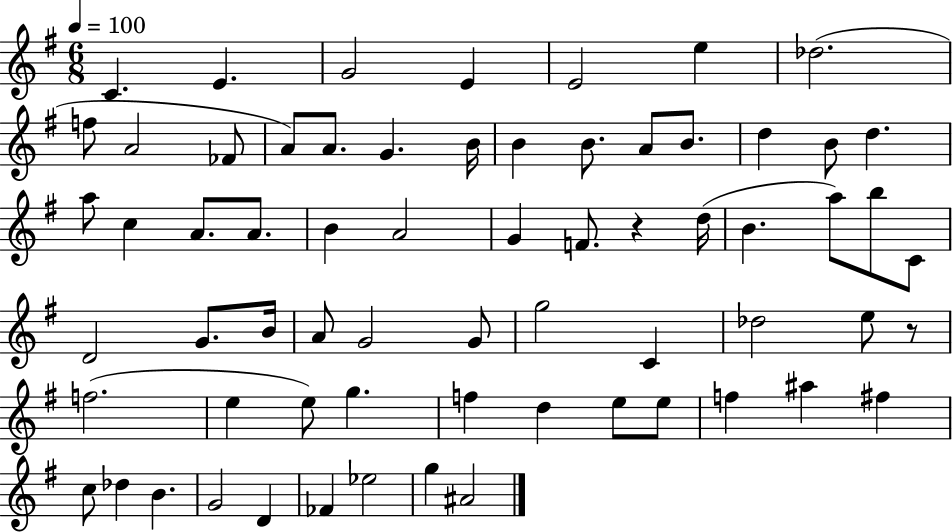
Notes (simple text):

C4/q. E4/q. G4/h E4/q E4/h E5/q Db5/h. F5/e A4/h Fb4/e A4/e A4/e. G4/q. B4/s B4/q B4/e. A4/e B4/e. D5/q B4/e D5/q. A5/e C5/q A4/e. A4/e. B4/q A4/h G4/q F4/e. R/q D5/s B4/q. A5/e B5/e C4/e D4/h G4/e. B4/s A4/e G4/h G4/e G5/h C4/q Db5/h E5/e R/e F5/h. E5/q E5/e G5/q. F5/q D5/q E5/e E5/e F5/q A#5/q F#5/q C5/e Db5/q B4/q. G4/h D4/q Fb4/q Eb5/h G5/q A#4/h